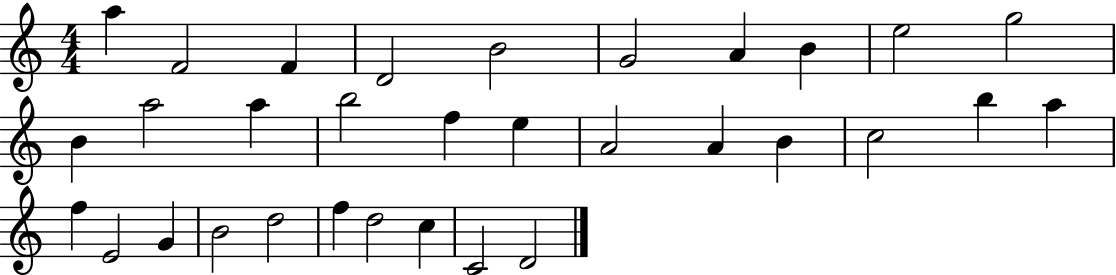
{
  \clef treble
  \numericTimeSignature
  \time 4/4
  \key c \major
  a''4 f'2 f'4 | d'2 b'2 | g'2 a'4 b'4 | e''2 g''2 | \break b'4 a''2 a''4 | b''2 f''4 e''4 | a'2 a'4 b'4 | c''2 b''4 a''4 | \break f''4 e'2 g'4 | b'2 d''2 | f''4 d''2 c''4 | c'2 d'2 | \break \bar "|."
}